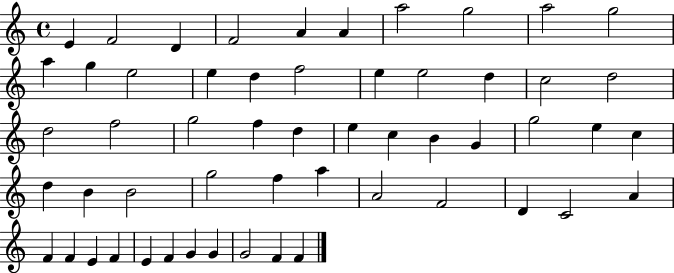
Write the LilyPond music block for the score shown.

{
  \clef treble
  \time 4/4
  \defaultTimeSignature
  \key c \major
  e'4 f'2 d'4 | f'2 a'4 a'4 | a''2 g''2 | a''2 g''2 | \break a''4 g''4 e''2 | e''4 d''4 f''2 | e''4 e''2 d''4 | c''2 d''2 | \break d''2 f''2 | g''2 f''4 d''4 | e''4 c''4 b'4 g'4 | g''2 e''4 c''4 | \break d''4 b'4 b'2 | g''2 f''4 a''4 | a'2 f'2 | d'4 c'2 a'4 | \break f'4 f'4 e'4 f'4 | e'4 f'4 g'4 g'4 | g'2 f'4 f'4 | \bar "|."
}